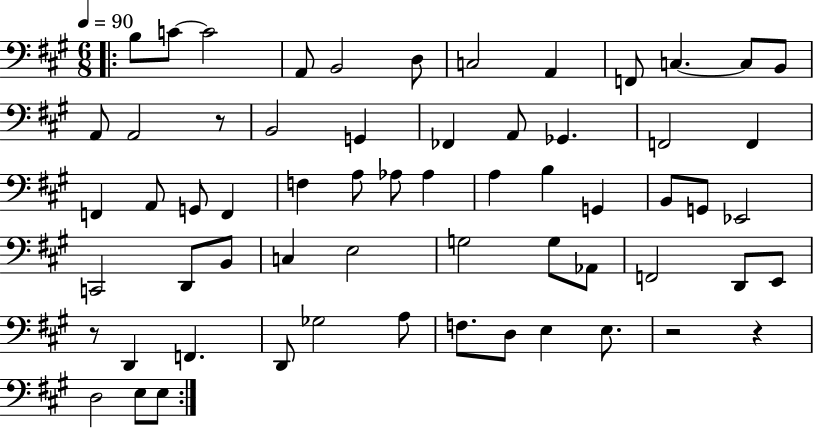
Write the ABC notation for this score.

X:1
T:
M:6/8
L:1/8
Q:1/4=90
K:A clef=bass
|: B, =C- =C4 | A,, B,,4 D, | =C,4 A,,2 | =F,, =C,3- =C, B,, |
A,, A,,4 z | B,,4 =G,,2 | _F,,2 A,, _G,,3 | =F,,4 =F,,2 |
=F,,2 A,, =G,, =F,,2 | =F,2 A, _A, _A,2 | A,2 B,2 =G,,2 | B,, =G,, _E,,4 |
=C,,4 D,, B,, | =C,2 E,4 | =G,4 =G, _A,, | =F,,4 D,, E,, |
z D,,2 =F,,3 | D,, _G,4 A, | =F,3/2 D, E,2 E,3/2 | z4 z2 |
D,4 E, E, :|